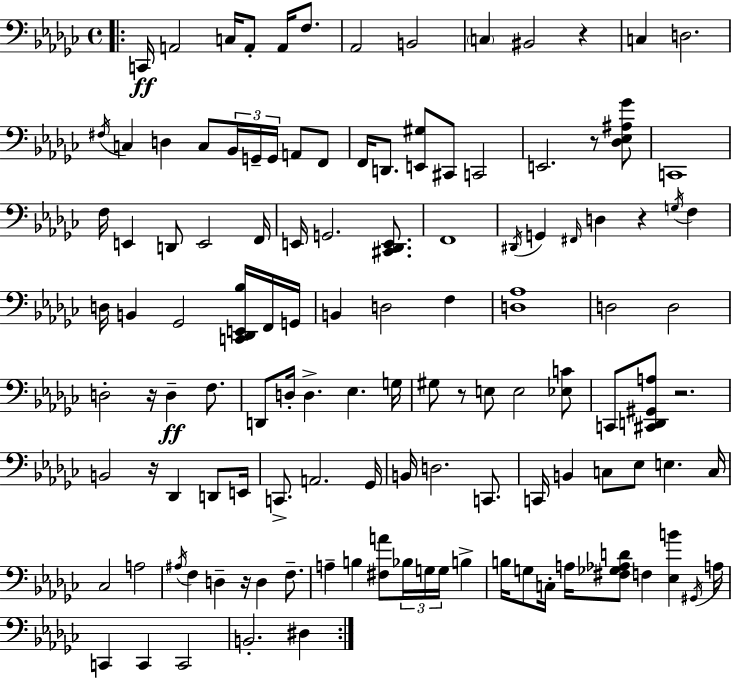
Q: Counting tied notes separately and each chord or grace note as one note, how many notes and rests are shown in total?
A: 122